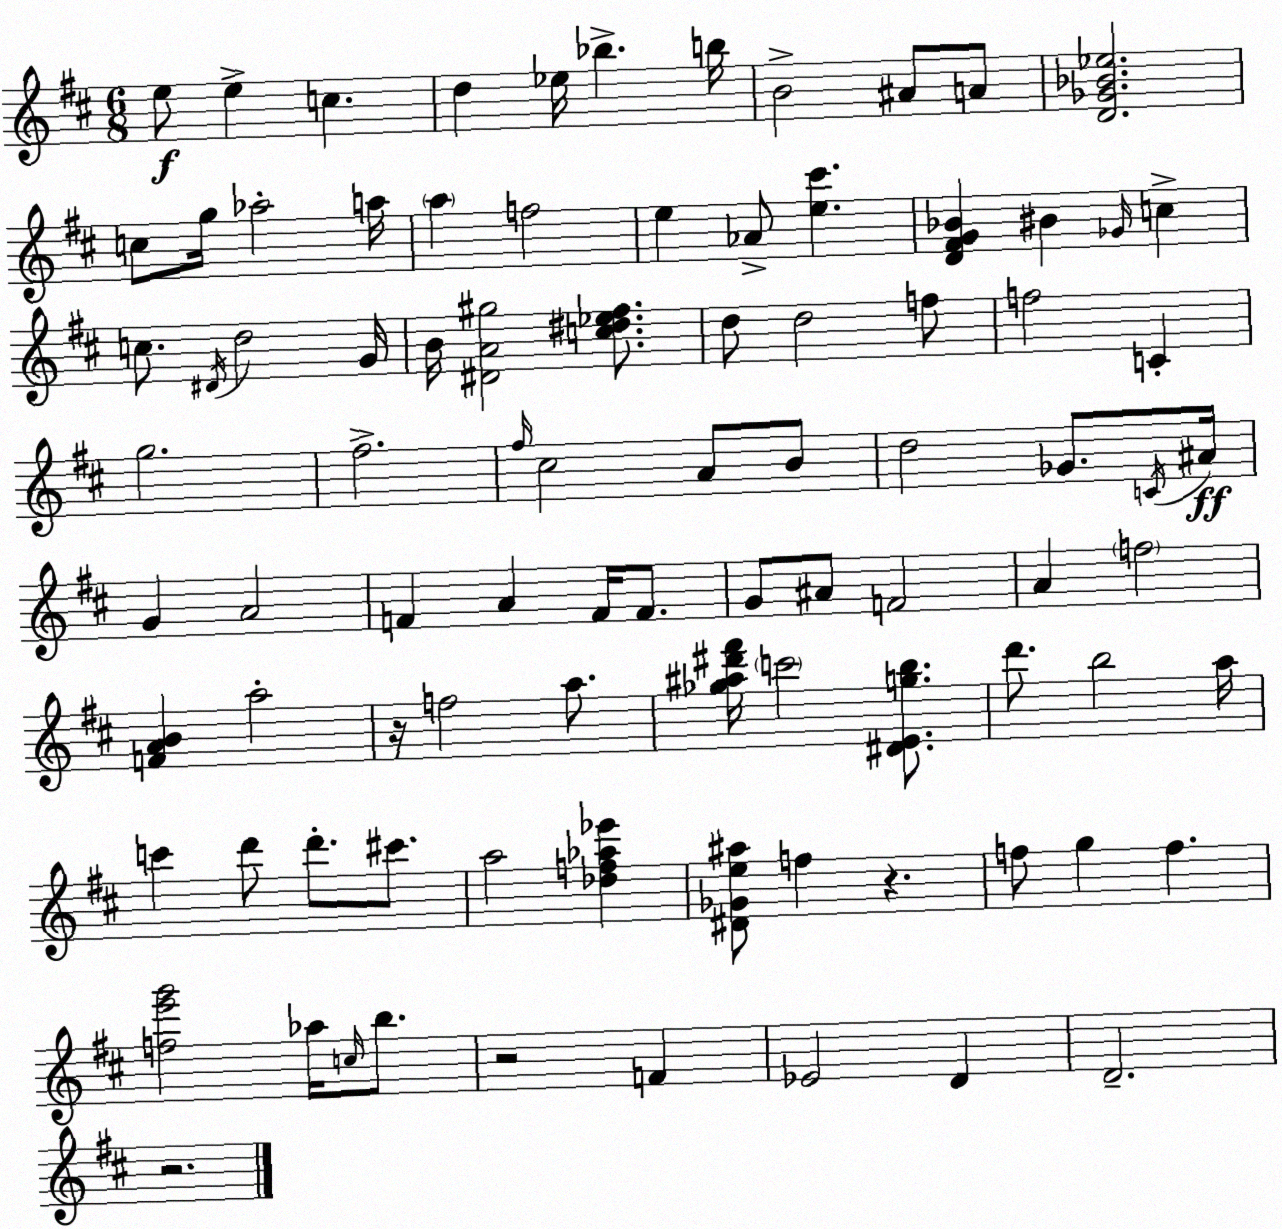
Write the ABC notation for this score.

X:1
T:
M:6/8
L:1/8
K:D
!f!e !accent!e2 =c3 | d2 _e/2 !accent!_b3 =b/2 | !accent!B4 ^A =A | [D_G_B_e]6 |
=c g/2 ._a4 =a/2 | a2 =f4 | e2 !accent!_A [ec']3 | [DFG_B]2 ^B2 {_G/2} !accent!=c2 |
=c3/2 {/^D/2} =d4 G/2 | B/2 [^DA^g]4 [=c^d_ef]3/2 | d d4 =f | =f4 .=C2 |
g6 | !accent!f6 | {f/2} c4 A B | d4 _G3/2 {/=C/2} !ff!^A/2 |
G2 A4 | =F2 A2 =F/2 =F3/2 | G ^A =F4 | A2 =f4 |
[=FAB]2 .a4 | z/2 =f4 a3/2 | [_g^a^d'f']/2 =c'4 [^DE=gb]3/2 | d'3/2 b4 a/2 |
=c'2 d' .d'3/2 ^c'3/2 | a4 [_d=f_a_e']2 | [^D_Ge^a] =f2 z3 | =f g2 =f3 |
[=fe'g']4 _a/2 {=c/2} b3/2 | z4 =F2 | _E4 D2 | !tenuto!D6 |
z6 |]